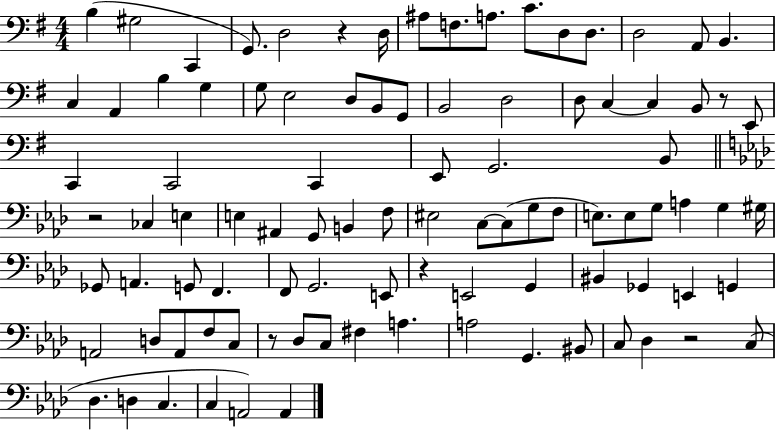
{
  \clef bass
  \numericTimeSignature
  \time 4/4
  \key g \major
  b4( gis2 c,4 | g,8.) d2 r4 d16 | ais8 f8. a8. c'8. d8 d8. | d2 a,8 b,4. | \break c4 a,4 b4 g4 | g8 e2 d8 b,8 g,8 | b,2 d2 | d8 c4~ c4 b,8 r8 e,8 | \break c,4 c,2 c,4 | e,8 g,2. b,8 | \bar "||" \break \key aes \major r2 ces4 e4 | e4 ais,4 g,8 b,4 f8 | eis2 c8~ c8( g8 f8 | e8.) e8 g8 a4 g4 gis16 | \break ges,8 a,4. g,8 f,4. | f,8 g,2. e,8 | r4 e,2 g,4 | bis,4 ges,4 e,4 g,4 | \break a,2 d8 a,8 f8 c8 | r8 des8 c8 fis4 a4. | a2 g,4. bis,8 | c8 des4 r2 c8( | \break des4. d4 c4. | c4 a,2) a,4 | \bar "|."
}